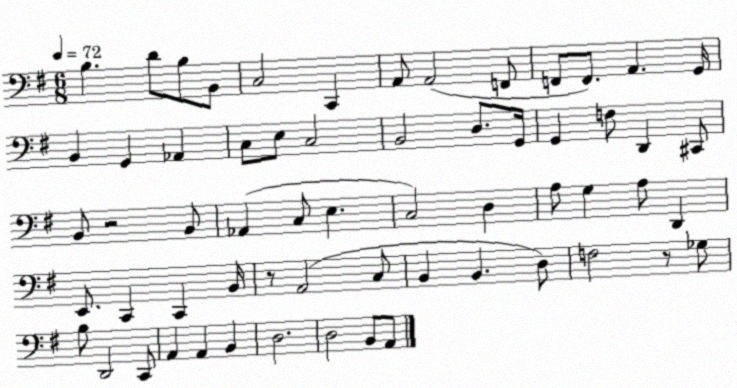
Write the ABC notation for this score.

X:1
T:
M:6/8
L:1/8
Q:1/4=72
K:G clef=bass
B,3 D B, B,, | C,4 C,,2 | A,, (A,,4 =F,, | =F,, =F,,3/2) A,,3 G,,/2 |
B,,2 G,,2 _A,,2 | C, E, C,4 | B,,4 D,3/2 G,,/2 | G,,2 =F, D,,2 ^C,, |
B,, z4 B,, | (_A,,2 C, E,3 | C,4) D,2 | A, G,2 A, D,,2 |
E,,3/2 C,,2 C,,2 B,,/2 | z (A,,4 C, | B,,2 B,,3 D,) | =F,4 z _G, |
B, D,,4 C,, | A,,2 A,,2 B,,2 | D,6 | D,4 B,, A,, |]